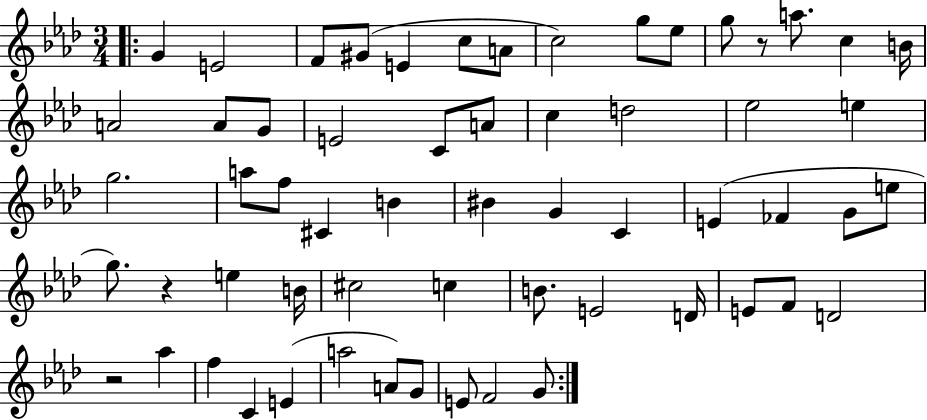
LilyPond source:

{
  \clef treble
  \numericTimeSignature
  \time 3/4
  \key aes \major
  \repeat volta 2 { \bar ".|:" g'4 e'2 | f'8 gis'8( e'4 c''8 a'8 | c''2) g''8 ees''8 | g''8 r8 a''8. c''4 b'16 | \break a'2 a'8 g'8 | e'2 c'8 a'8 | c''4 d''2 | ees''2 e''4 | \break g''2. | a''8 f''8 cis'4 b'4 | bis'4 g'4 c'4 | e'4( fes'4 g'8 e''8 | \break g''8.) r4 e''4 b'16 | cis''2 c''4 | b'8. e'2 d'16 | e'8 f'8 d'2 | \break r2 aes''4 | f''4 c'4 e'4( | a''2 a'8) g'8 | e'8 f'2 g'8 | \break }
}